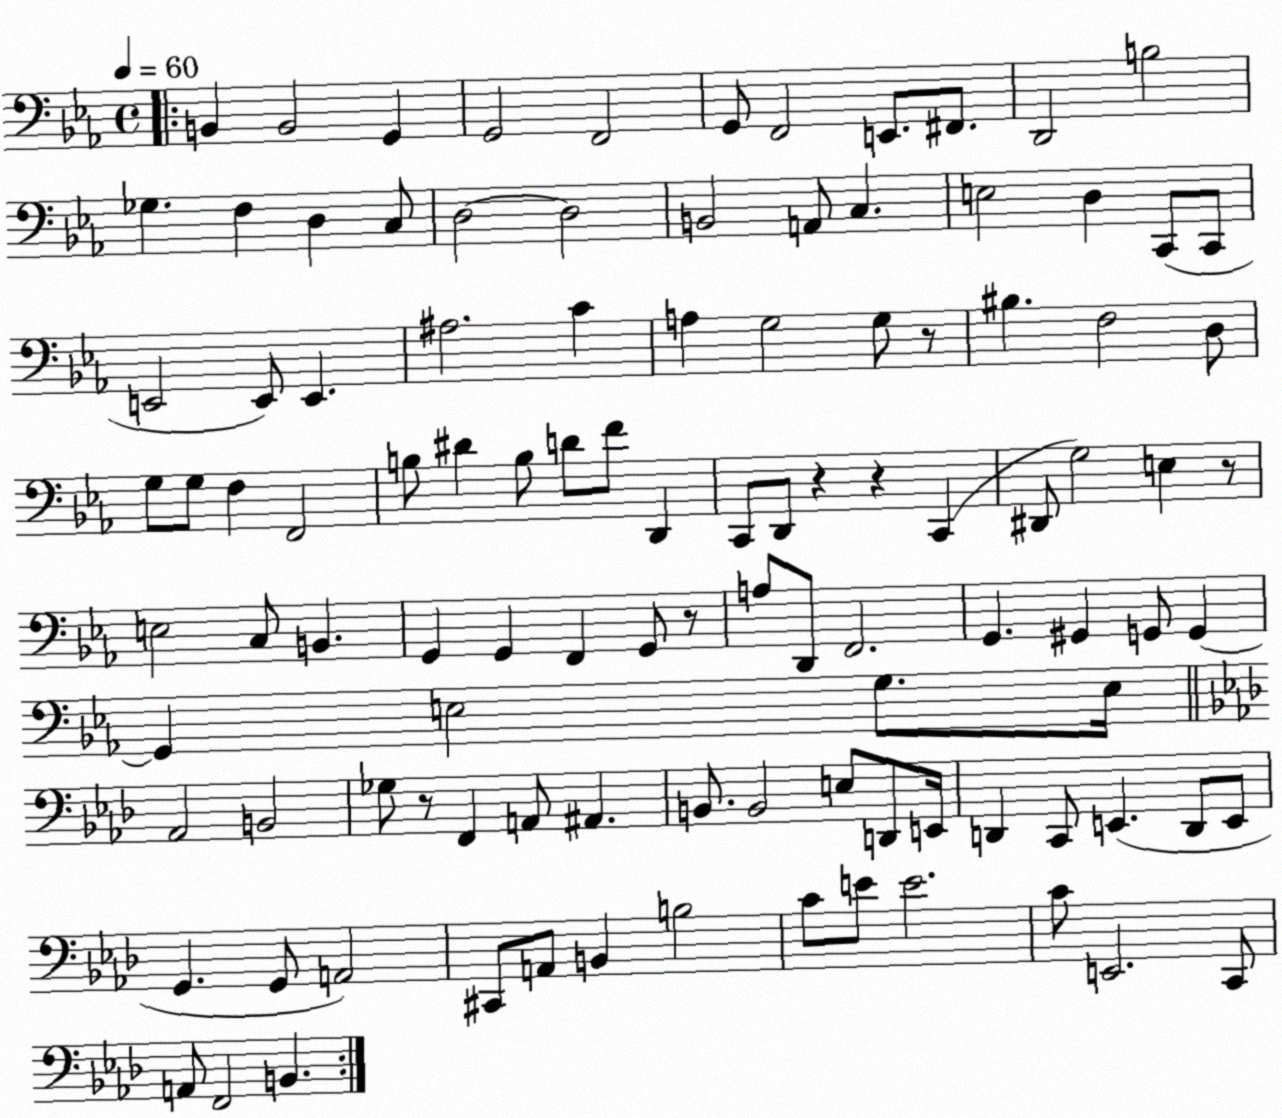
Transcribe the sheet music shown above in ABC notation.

X:1
T:
M:C
L:1/8
Q:1/4=60
K:Eb clef=bass
|: =B,,2 =B,,4 G,,2 | G,,4 F,,4 | G,, F,,4 =E,,3/2 ^F,,3/2 | D,,4 =B,4 |
_G,3 F,2 D,2 C, | D,4- D,4 | =B,,4 =A,, C,3 | =E,4 D,2 (C,, C,, |
=E,,4 =E,,) =E,,3 | ^A,6 C2 | =A,2 G,4 G, z | ^B,3 F,4 D, |
G, G, F,2 F,,4 | =B, ^D2 =B, =D F =D,,2 | C,, D,, z2 z2 (C,,2 | ^D,, G,4) =E,2 z |
=E,4 C, =B,,3 | G,,2 G,,2 F,,2 G,, z | =A, D,, F,,6 | G,,3 ^G,,2 =G,, =G,,2- |
G,,2 =E,4 G,3/2 =E,/2 ||
K:Ab clef=bass
A,,4 =B,,4 | _G, z F,,2 =A,, ^A,,3 | =B,,3/2 =B,,4 =E, =D,, =E,,/2 | =D,,2 C,, (=E,,3 =D,, =E,, |
G,,3 G,, =A,,4) | ^C,, =A,, =B,,2 =B,4 | C =E =E6 | C =E,,6 C,, |
=A,, F,,4 =B,,3 :|